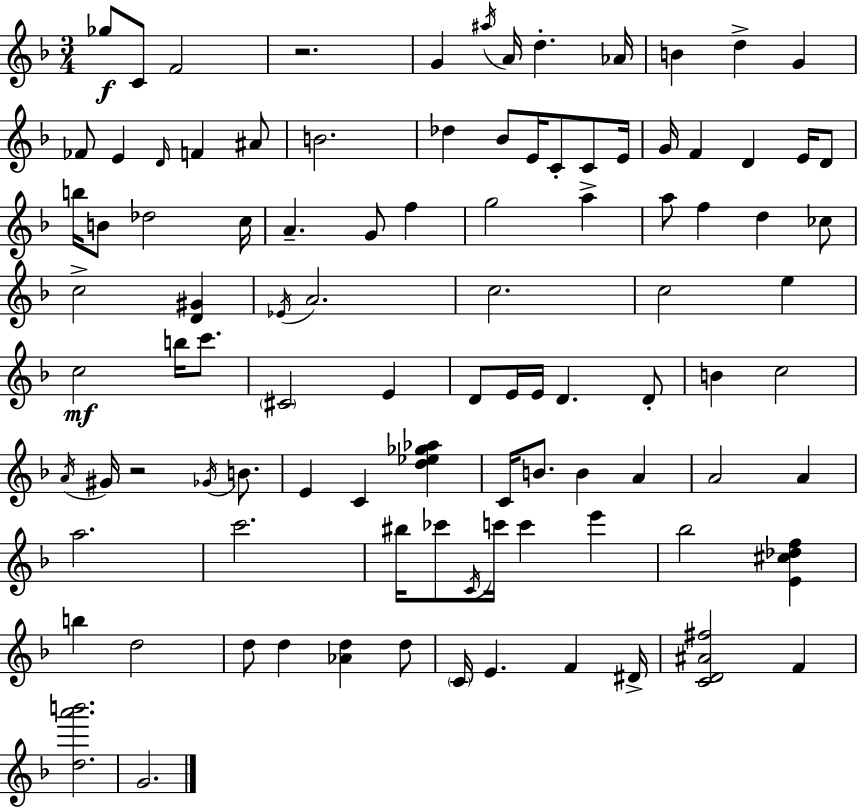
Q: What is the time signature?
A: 3/4